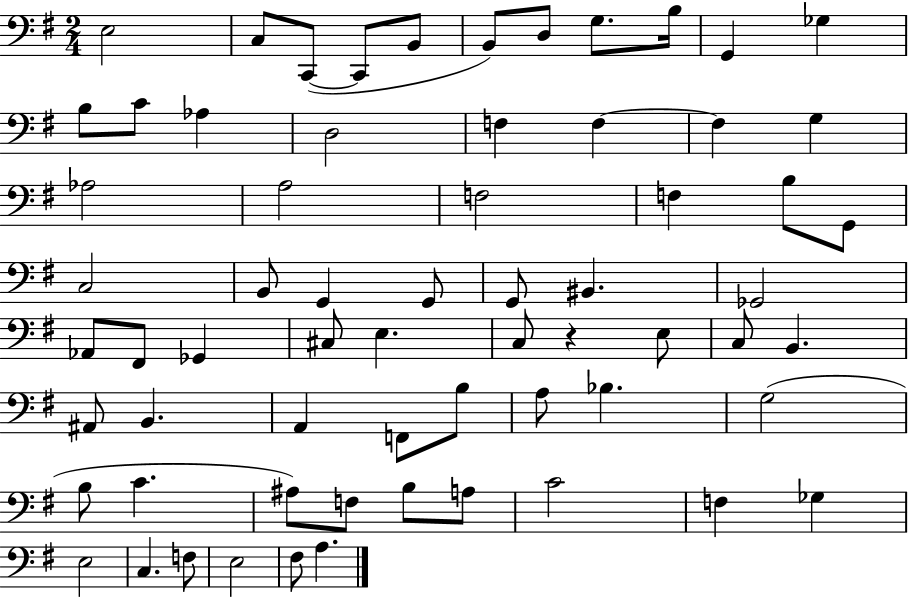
{
  \clef bass
  \numericTimeSignature
  \time 2/4
  \key g \major
  e2 | c8 c,8~( c,8 b,8 | b,8) d8 g8. b16 | g,4 ges4 | \break b8 c'8 aes4 | d2 | f4 f4~ | f4 g4 | \break aes2 | a2 | f2 | f4 b8 g,8 | \break c2 | b,8 g,4 g,8 | g,8 bis,4. | ges,2 | \break aes,8 fis,8 ges,4 | cis8 e4. | c8 r4 e8 | c8 b,4. | \break ais,8 b,4. | a,4 f,8 b8 | a8 bes4. | g2( | \break b8 c'4. | ais8) f8 b8 a8 | c'2 | f4 ges4 | \break e2 | c4. f8 | e2 | fis8 a4. | \break \bar "|."
}